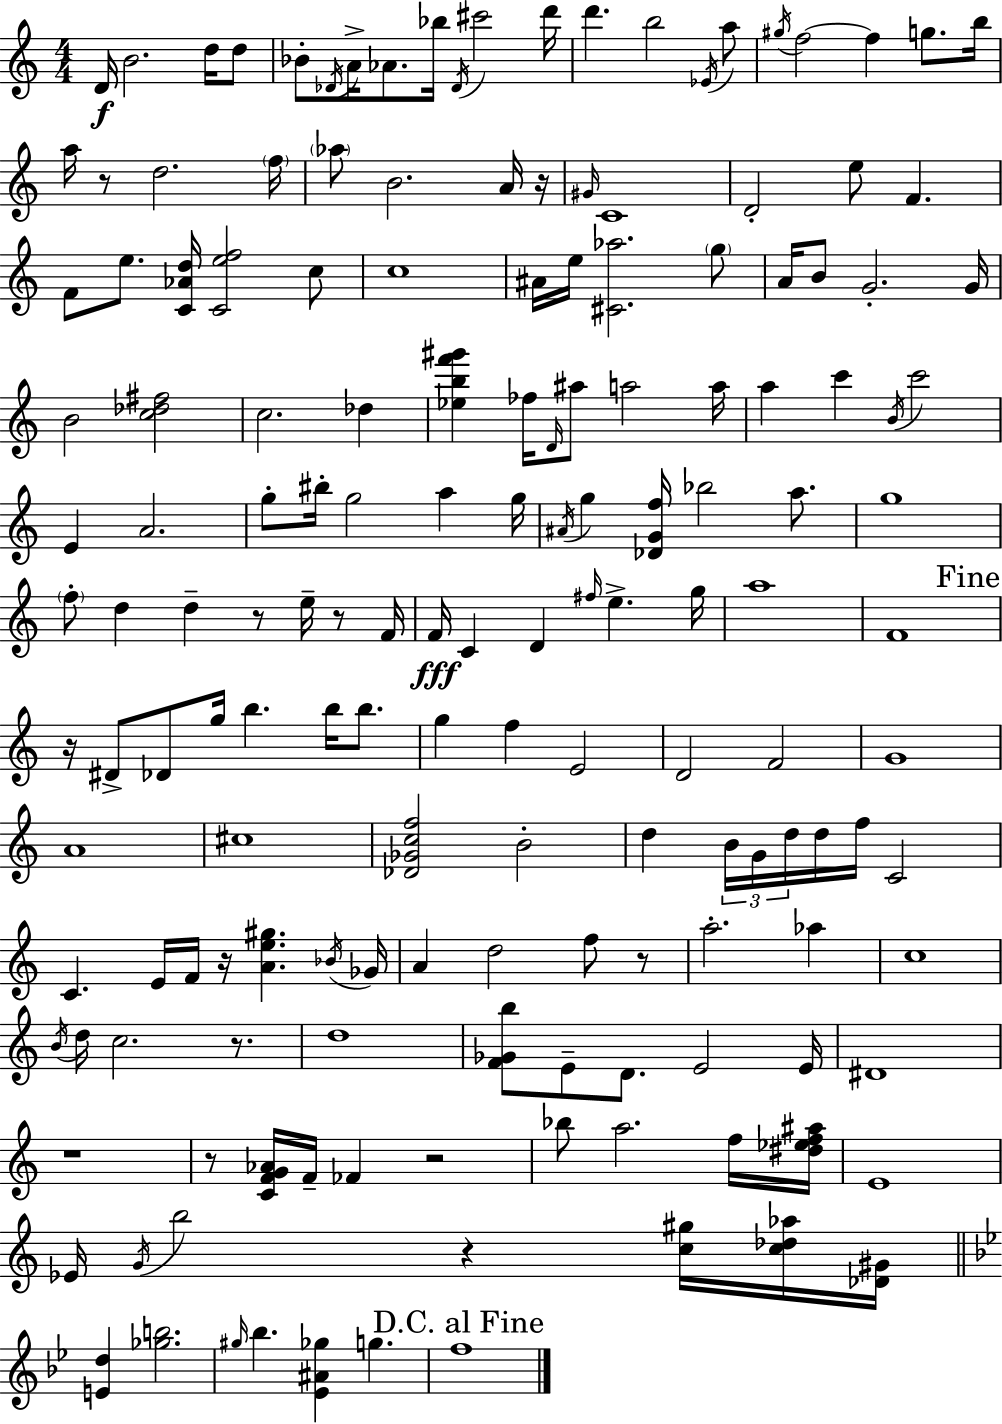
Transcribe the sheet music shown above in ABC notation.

X:1
T:
M:4/4
L:1/8
K:C
!f!D/2 B6 d/2 d | ._B {/_D/2} !accent!A/2 _A3/2 _b/2 {/_D/2} ^c'4 =d'/2 | d'3 b4 {/_E/2} a | {/^g/2} f4- f2 =g3/2 b/2 |
a/2 z d6 f/2 | _a B6 =A/2 z/2 | {^G/2} C8 | .D4 e F3 |
F e3/2 [C_Ad]/2 [Cef]4 c | c8 | ^A/2 e/2 [^C_a]6 g | A/2 B .G6 G/2 |
B4 [c_d^f]4 | c6 _d2 | [_ebf'^g']2 _f/2 {D/2} ^a =a4 =a/2 | a2 c'2 {/B/2} c'4 |
E2 A6 | .g .^b/2 g4 a2 g/2 | {/^A/2} g2 [_DGf]/2 _b4 =a3/2 | g8 |
.f d2 !tenuto!d2 z !tenuto!e/2 z F/2 | !fff!F/2 C2 D2 {^f/2} !accent!e3 g/2 | a8 | F8 "^Fine"|
z/2 !accent!^D _D g/2 b3 b/2 b3/2 | g2 f2 E4 | D4 F4 | G8 |
A8 | ^c8 | [_D_Gcf]4 .B4 | d2 (3B/2 G/2 d/2 d/2 f/2 C4 |
C3 E/2 F/2 z/2 [Ae^g]3 {/_B/2} _G/2 | A2 d4 f z | .a6 _a2 | c8 |
{/B/2} d/2 c6 z3/2 | d8 | [F_Gb] !tenuto!E D3/2 E4 E/2 | ^D8 |
z8 | z [CFG_A]/2 !tenuto!F/2 _F2 z4 | _b a6 f/2 [^d_ef^a]/2 | E8 |
_E/2 {/G/2} b4 z2 [c^g]/2 [c_d_a]/2 [_D^G]/2 ||
K:Bb
[=Ed]2 [_g=b]6 | {^g/2} b3 [E^A_g]2 =g3 | f8 "^D.C. al Fine"|]